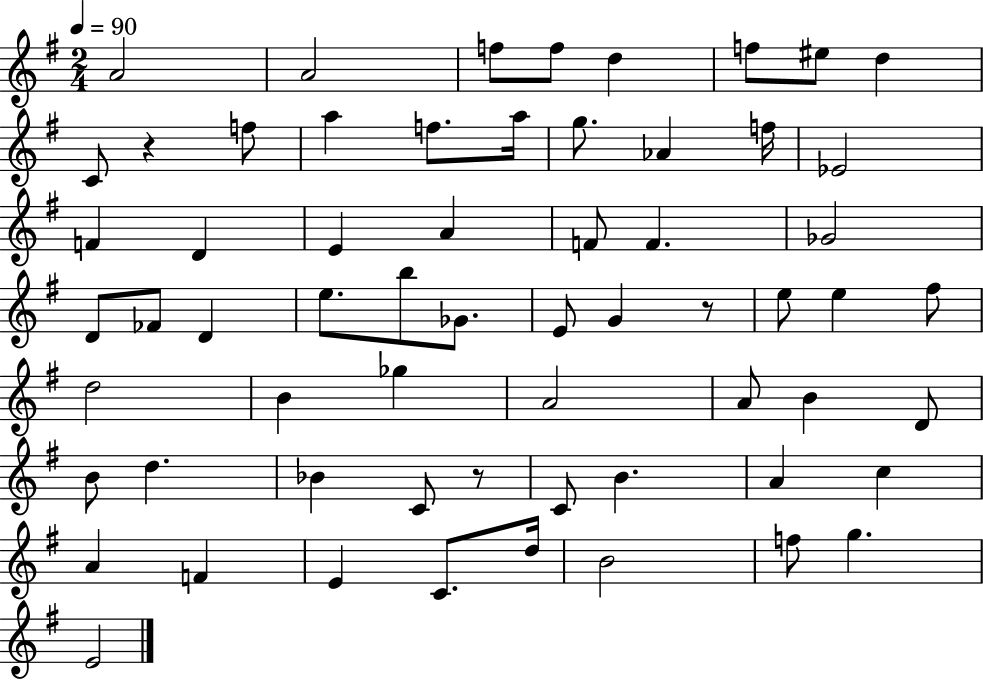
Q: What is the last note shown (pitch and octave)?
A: E4